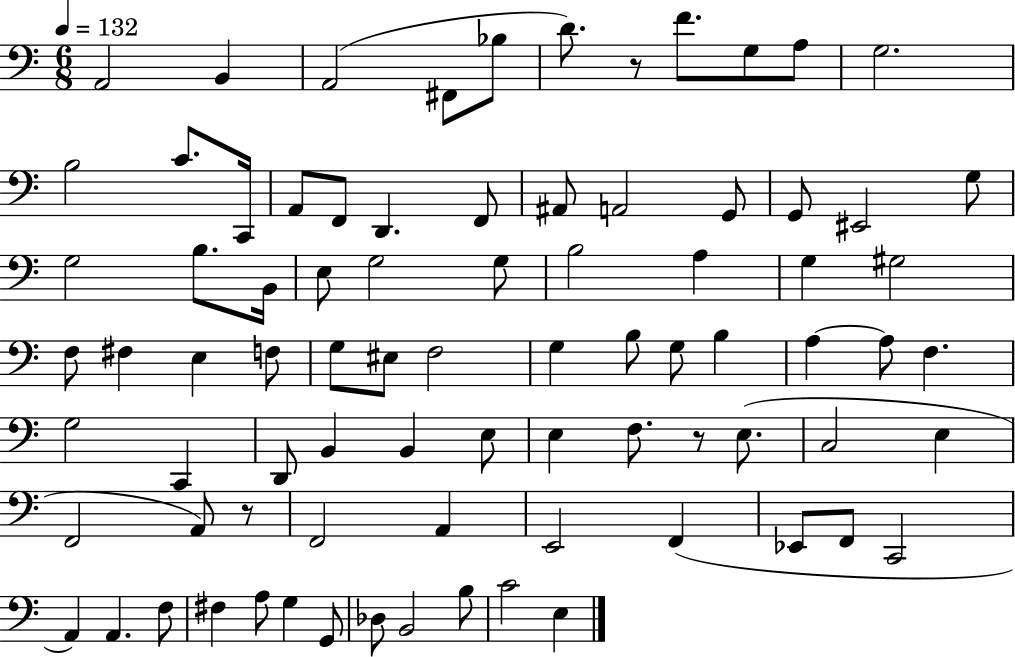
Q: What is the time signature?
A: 6/8